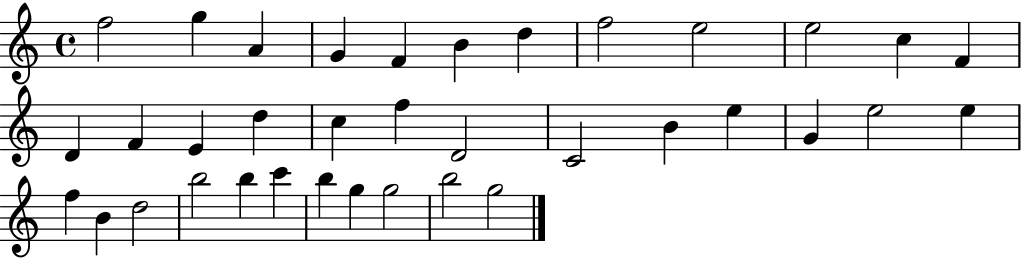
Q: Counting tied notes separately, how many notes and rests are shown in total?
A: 36